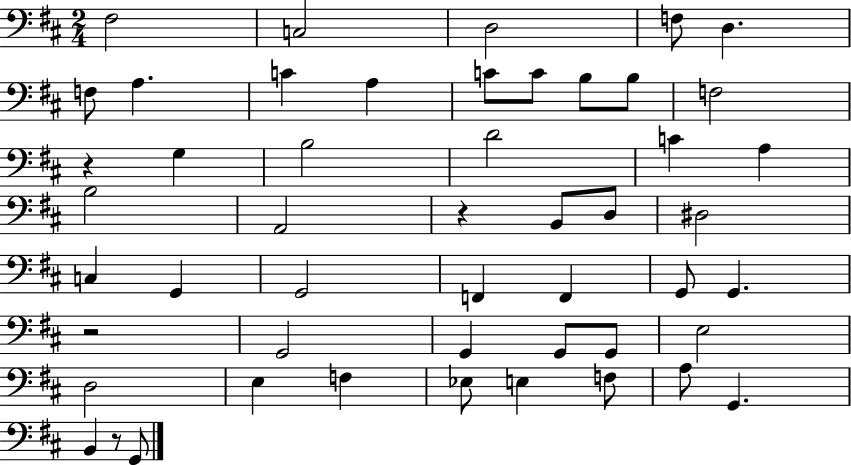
F#3/h C3/h D3/h F3/e D3/q. F3/e A3/q. C4/q A3/q C4/e C4/e B3/e B3/e F3/h R/q G3/q B3/h D4/h C4/q A3/q B3/h A2/h R/q B2/e D3/e D#3/h C3/q G2/q G2/h F2/q F2/q G2/e G2/q. R/h G2/h G2/q G2/e G2/e E3/h D3/h E3/q F3/q Eb3/e E3/q F3/e A3/e G2/q. B2/q R/e G2/e